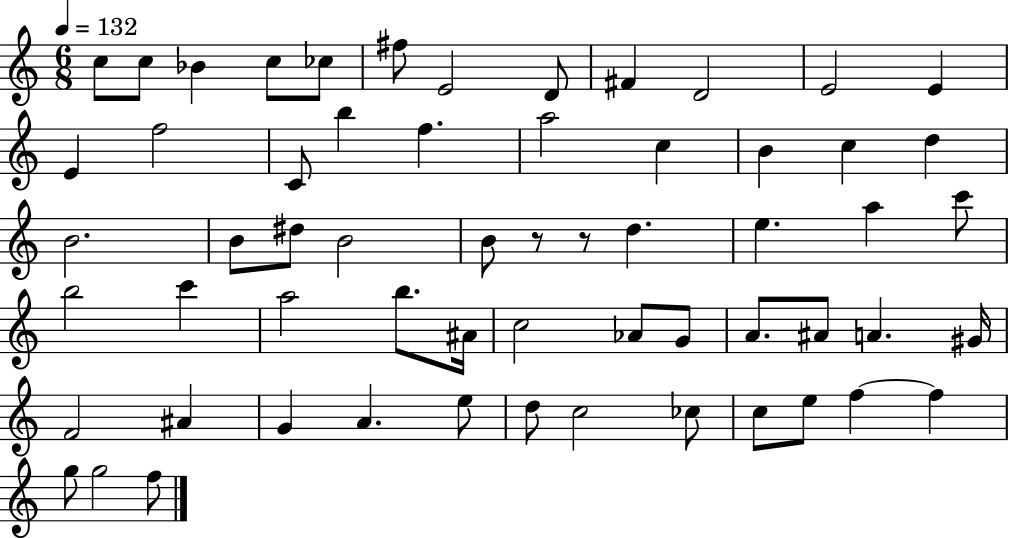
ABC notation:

X:1
T:
M:6/8
L:1/8
Q:1/4=132
K:C
c c _B2 c _c | ^f E4 D | ^F2 D4 | E4 E2 |
E2 f4 | C b2 f3 | a4 c2 | B2 c2 d2 |
B6 | B ^d B4 | B z z d3 | e3 a2 c' |
b4 c'2 | a4 b3/2 ^A/2 | c4 _A G | A3/2 ^A =A3 ^G/2 |
F4 ^A2 | G2 A3 e | d c4 _c | c e f2- f2 |
g g4 f |]